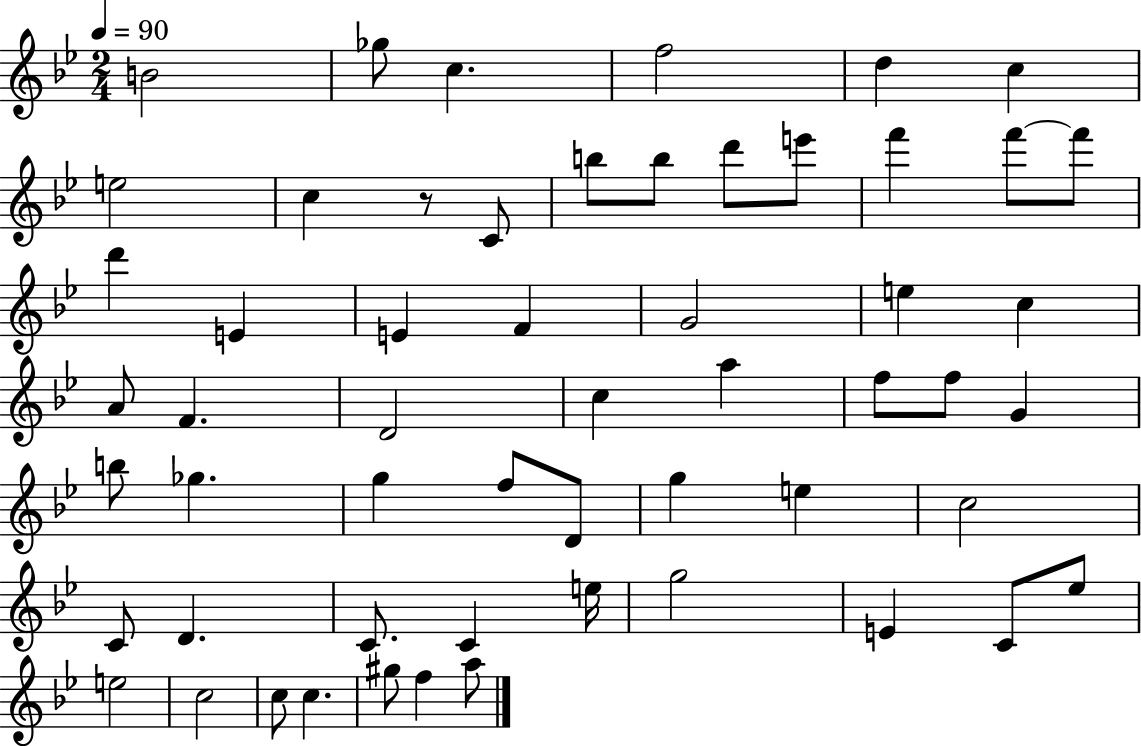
X:1
T:
M:2/4
L:1/8
Q:1/4=90
K:Bb
=B4 | _g c3 | f4 | d2 c2 |
=e4 | c2 z C | =b =b d' =e' | f'2 f'- f' |
d'2 =E2 | =E2 F2 | G4 | =e2 c2 |
A F3 | D4 | c2 a2 | f f G2 |
=b _g3 | g2 f D | g2 =e2 | c4 |
C D3 | C3/2 C2 =e/2 | g4 | =E2 C _e |
=e4 | c4 | c c3 | ^g f2 a |]